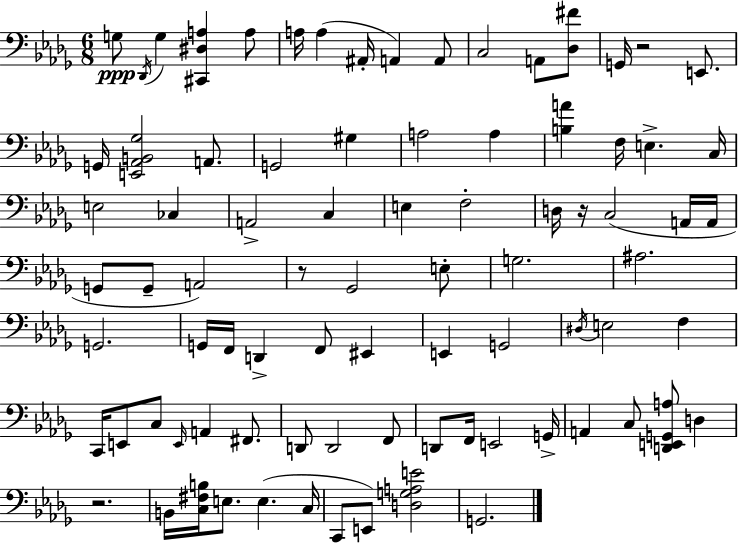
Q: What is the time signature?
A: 6/8